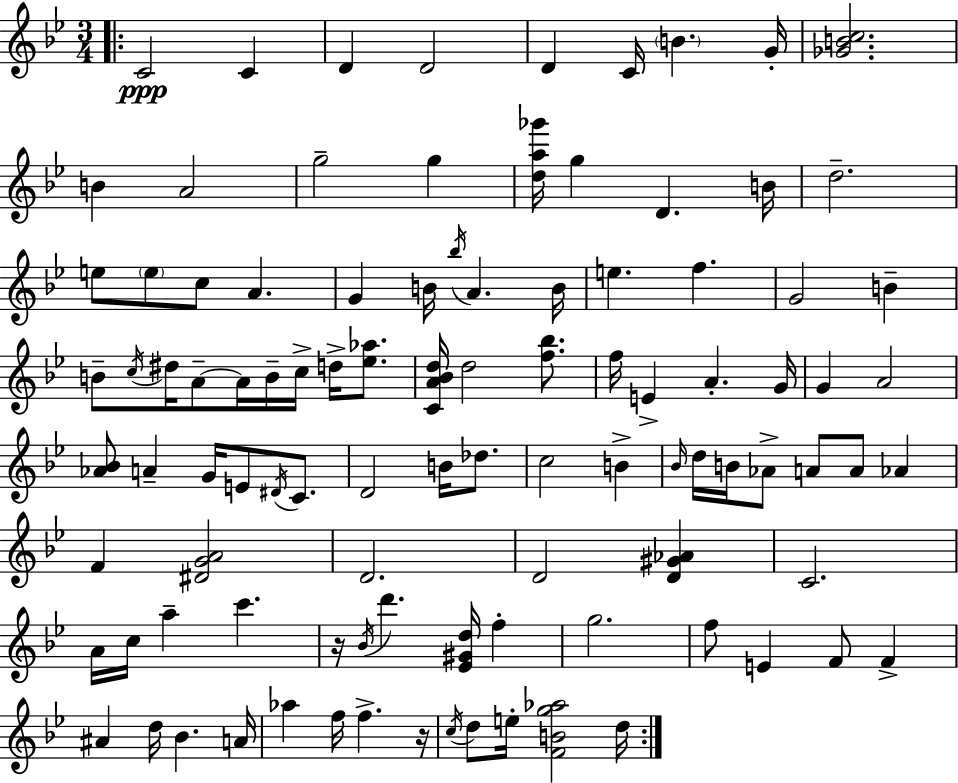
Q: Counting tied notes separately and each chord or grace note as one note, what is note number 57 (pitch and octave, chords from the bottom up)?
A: B4